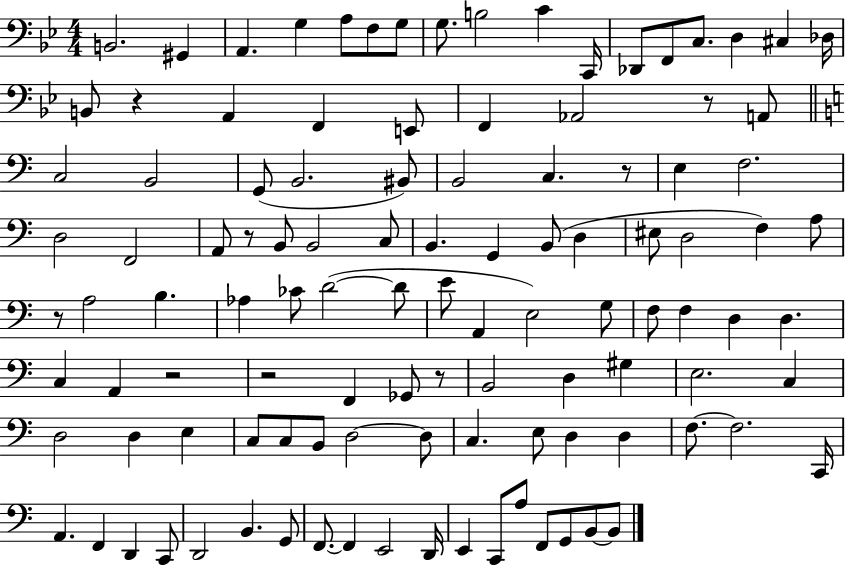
B2/h. G#2/q A2/q. G3/q A3/e F3/e G3/e G3/e. B3/h C4/q C2/s Db2/e F2/e C3/e. D3/q C#3/q Db3/s B2/e R/q A2/q F2/q E2/e F2/q Ab2/h R/e A2/e C3/h B2/h G2/e B2/h. B#2/e B2/h C3/q. R/e E3/q F3/h. D3/h F2/h A2/e R/e B2/e B2/h C3/e B2/q. G2/q B2/e D3/q E#3/e D3/h F3/q A3/e R/e A3/h B3/q. Ab3/q Cb4/e D4/h D4/e E4/e A2/q E3/h G3/e F3/e F3/q D3/q D3/q. C3/q A2/q R/h R/h F2/q Gb2/e R/e B2/h D3/q G#3/q E3/h. C3/q D3/h D3/q E3/q C3/e C3/e B2/e D3/h D3/e C3/q. E3/e D3/q D3/q F3/e. F3/h. C2/s A2/q. F2/q D2/q C2/e D2/h B2/q. G2/e F2/e. F2/q E2/h D2/s E2/q C2/e A3/e F2/e G2/e B2/e B2/e